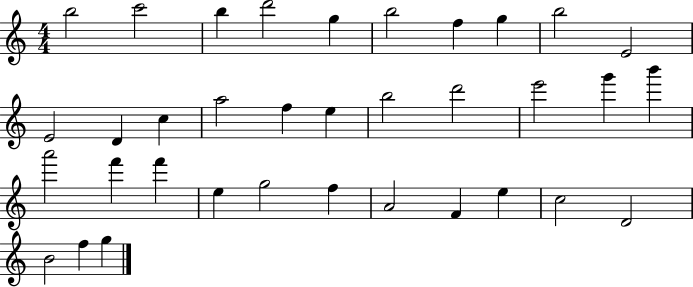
X:1
T:
M:4/4
L:1/8
K:C
b4 c'4 | b2 d'4 g2 | b4 f2 g2 | b4 E4 |
E4 D2 c2 | a4 f2 e2 | b4 d'4 | e'4 g'2 b'2 |
a'4 f'2 f'2 | e2 g4 f2 | A4 F2 e2 | c4 D4 |
B4 f2 g2 |]